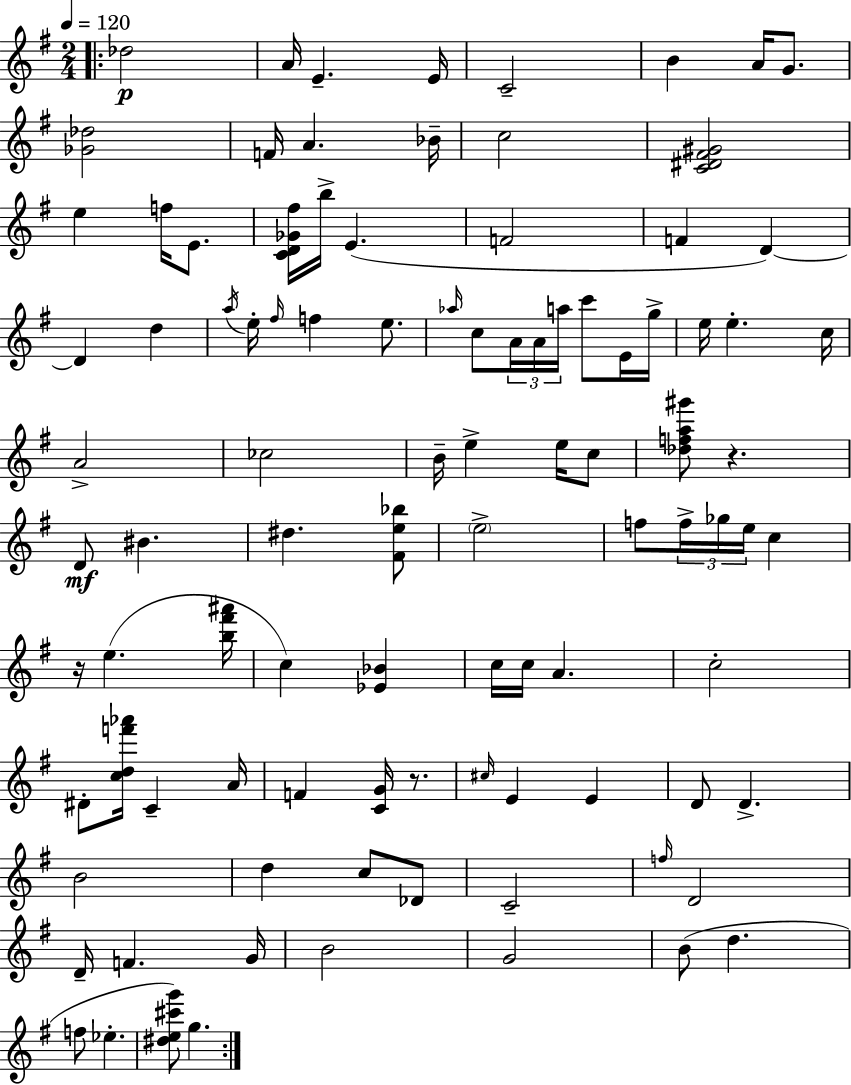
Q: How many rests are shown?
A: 3